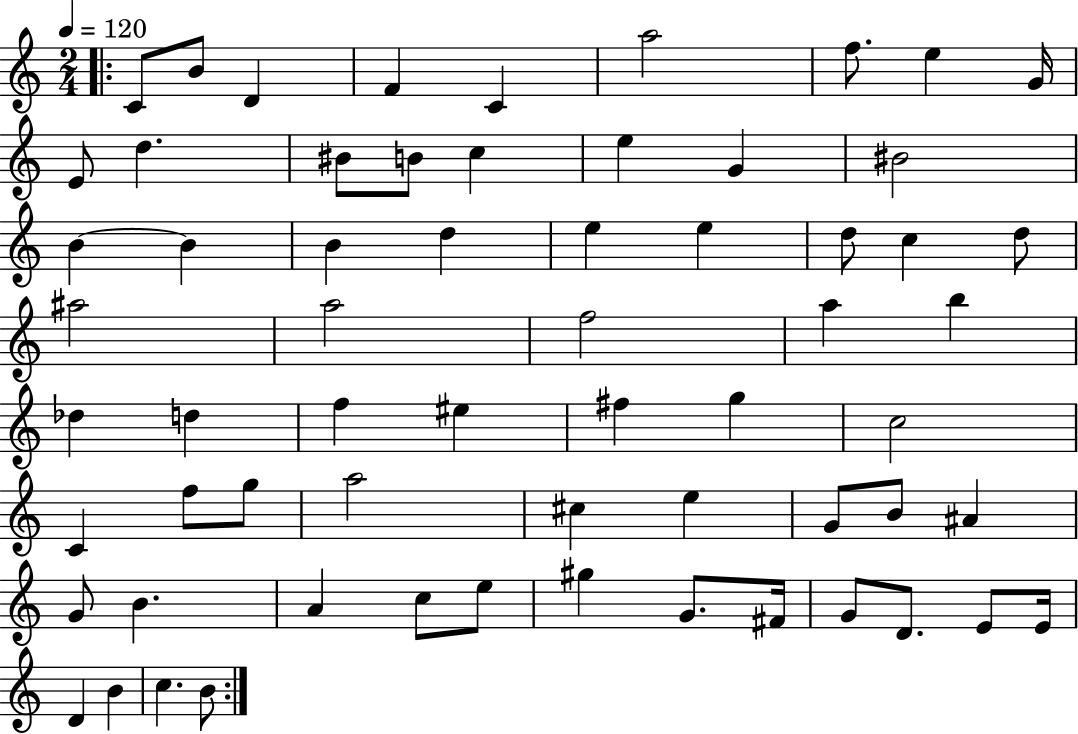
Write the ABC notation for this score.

X:1
T:
M:2/4
L:1/8
Q:1/4=120
K:C
|: C B D2 | F2 C2 | a4 | f3/2 e2 G/2 |
E d3 | ^B =B c2 | e2 G2 | ^B4 |
B2- B2 | B2 d2 | e2 e2 | d c2 d |
^a4 | a4 | f4 | a2 b2 |
_d2 =d2 | f2 ^e2 | ^f2 g2 | c4 |
C2 f g | a4 | ^c2 e2 | G B ^A2 |
G B3 | A2 c e | ^g2 =G3/2 ^F/2 | G D3/2 E E/2 |
D2 B2 | c3 B :|